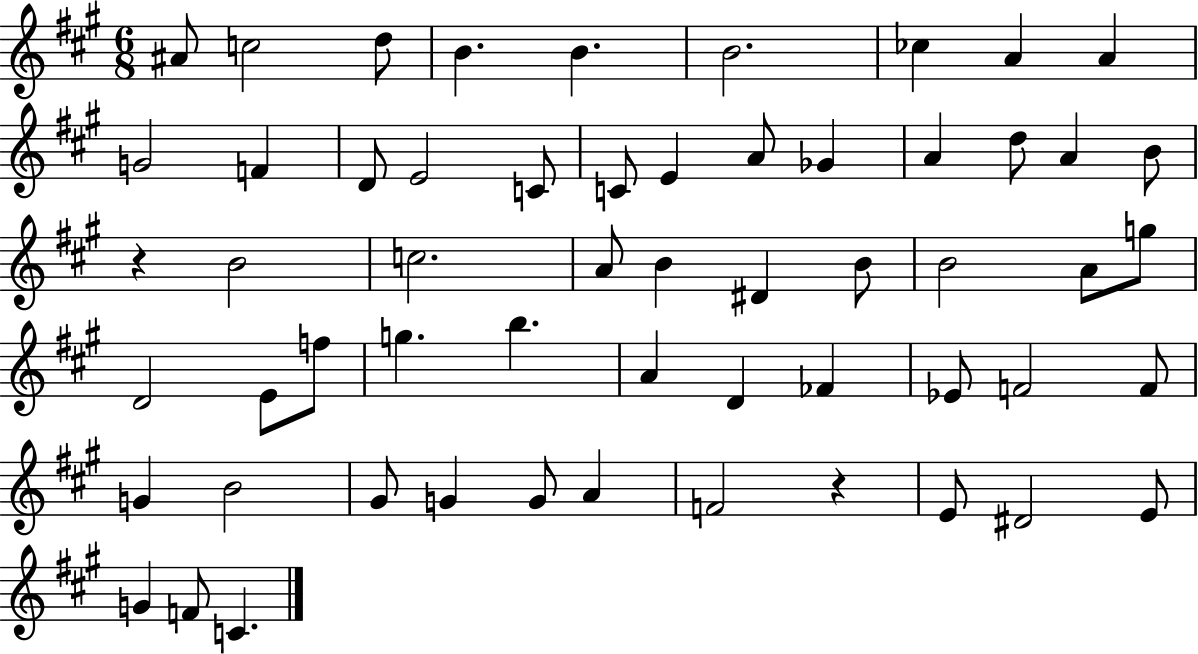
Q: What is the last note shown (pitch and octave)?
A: C4